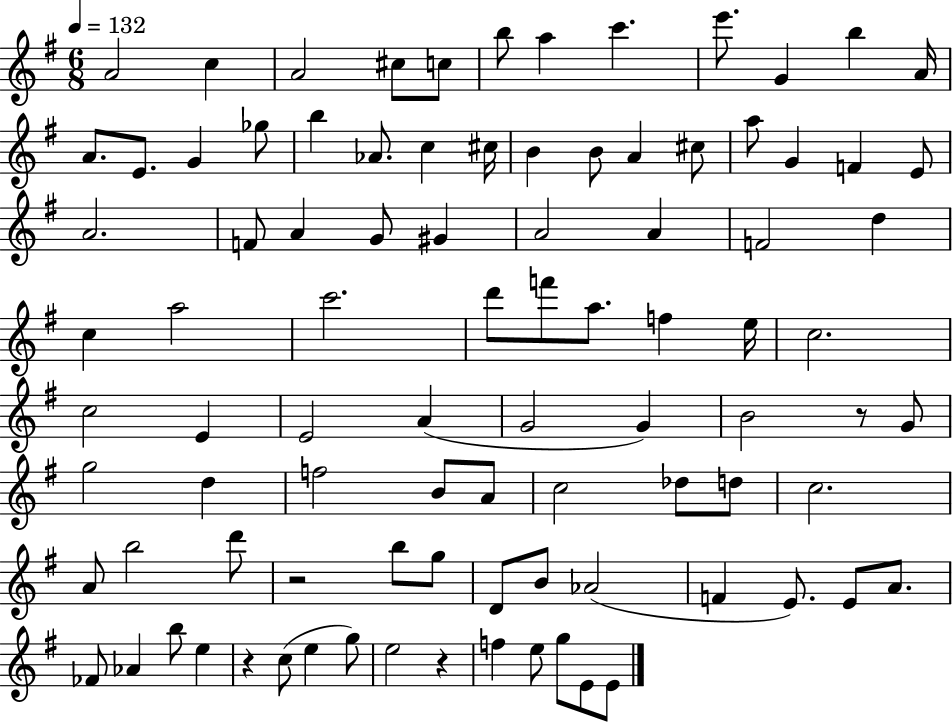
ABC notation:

X:1
T:
M:6/8
L:1/8
Q:1/4=132
K:G
A4 c2 | A4 ^c =c | b a2 c'3 | e'3/2 G2 b2 A/2 |
A3/2 E3/2 G2 _g | b2 _A3/2 c2 ^c/2 | B2 B A2 ^c | a G2 =F2 E |
A6 | =F A2 G ^G2 | A4 A2 | =F4 d2 |
c2 a4 | c'6 | d' =f' a3/2 =f2 e/2 | c6 |
c4 E2 | E4 (A2 | G4 G2) | B4 z G |
g4 d2 | =f4 B A | c4 _d =d | c6 |
A b4 d' | z4 b g | D B (_A4 | =F2 E3/2) E A3/2 |
_F _A2 b e2 | z2 (c e2 g) | e4 z2 | =f2 e g E E |]